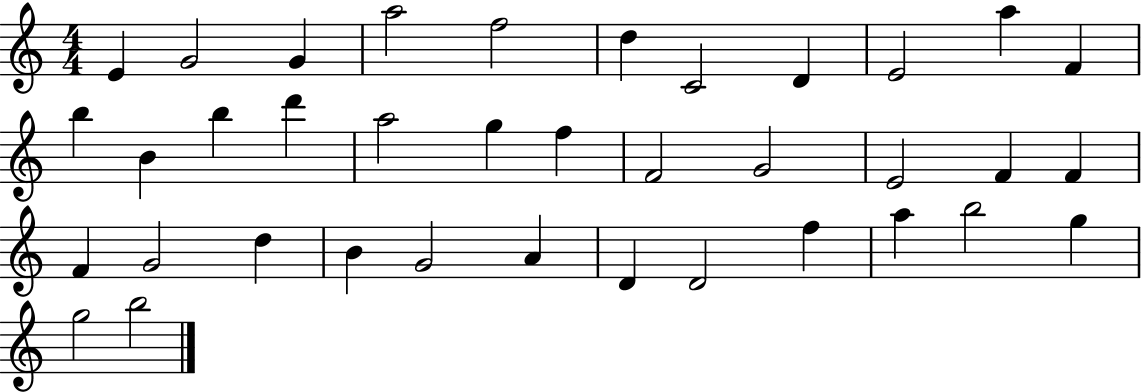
{
  \clef treble
  \numericTimeSignature
  \time 4/4
  \key c \major
  e'4 g'2 g'4 | a''2 f''2 | d''4 c'2 d'4 | e'2 a''4 f'4 | \break b''4 b'4 b''4 d'''4 | a''2 g''4 f''4 | f'2 g'2 | e'2 f'4 f'4 | \break f'4 g'2 d''4 | b'4 g'2 a'4 | d'4 d'2 f''4 | a''4 b''2 g''4 | \break g''2 b''2 | \bar "|."
}